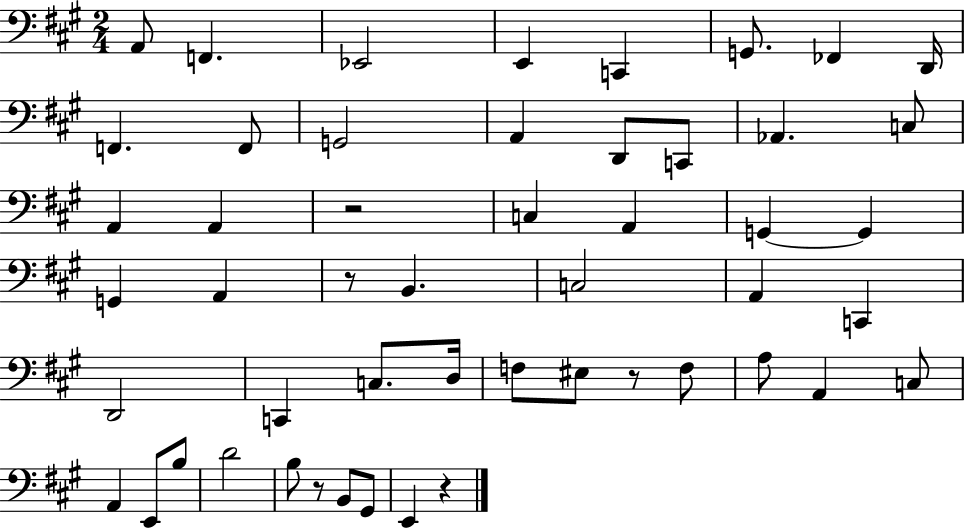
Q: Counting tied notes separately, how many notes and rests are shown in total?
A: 51